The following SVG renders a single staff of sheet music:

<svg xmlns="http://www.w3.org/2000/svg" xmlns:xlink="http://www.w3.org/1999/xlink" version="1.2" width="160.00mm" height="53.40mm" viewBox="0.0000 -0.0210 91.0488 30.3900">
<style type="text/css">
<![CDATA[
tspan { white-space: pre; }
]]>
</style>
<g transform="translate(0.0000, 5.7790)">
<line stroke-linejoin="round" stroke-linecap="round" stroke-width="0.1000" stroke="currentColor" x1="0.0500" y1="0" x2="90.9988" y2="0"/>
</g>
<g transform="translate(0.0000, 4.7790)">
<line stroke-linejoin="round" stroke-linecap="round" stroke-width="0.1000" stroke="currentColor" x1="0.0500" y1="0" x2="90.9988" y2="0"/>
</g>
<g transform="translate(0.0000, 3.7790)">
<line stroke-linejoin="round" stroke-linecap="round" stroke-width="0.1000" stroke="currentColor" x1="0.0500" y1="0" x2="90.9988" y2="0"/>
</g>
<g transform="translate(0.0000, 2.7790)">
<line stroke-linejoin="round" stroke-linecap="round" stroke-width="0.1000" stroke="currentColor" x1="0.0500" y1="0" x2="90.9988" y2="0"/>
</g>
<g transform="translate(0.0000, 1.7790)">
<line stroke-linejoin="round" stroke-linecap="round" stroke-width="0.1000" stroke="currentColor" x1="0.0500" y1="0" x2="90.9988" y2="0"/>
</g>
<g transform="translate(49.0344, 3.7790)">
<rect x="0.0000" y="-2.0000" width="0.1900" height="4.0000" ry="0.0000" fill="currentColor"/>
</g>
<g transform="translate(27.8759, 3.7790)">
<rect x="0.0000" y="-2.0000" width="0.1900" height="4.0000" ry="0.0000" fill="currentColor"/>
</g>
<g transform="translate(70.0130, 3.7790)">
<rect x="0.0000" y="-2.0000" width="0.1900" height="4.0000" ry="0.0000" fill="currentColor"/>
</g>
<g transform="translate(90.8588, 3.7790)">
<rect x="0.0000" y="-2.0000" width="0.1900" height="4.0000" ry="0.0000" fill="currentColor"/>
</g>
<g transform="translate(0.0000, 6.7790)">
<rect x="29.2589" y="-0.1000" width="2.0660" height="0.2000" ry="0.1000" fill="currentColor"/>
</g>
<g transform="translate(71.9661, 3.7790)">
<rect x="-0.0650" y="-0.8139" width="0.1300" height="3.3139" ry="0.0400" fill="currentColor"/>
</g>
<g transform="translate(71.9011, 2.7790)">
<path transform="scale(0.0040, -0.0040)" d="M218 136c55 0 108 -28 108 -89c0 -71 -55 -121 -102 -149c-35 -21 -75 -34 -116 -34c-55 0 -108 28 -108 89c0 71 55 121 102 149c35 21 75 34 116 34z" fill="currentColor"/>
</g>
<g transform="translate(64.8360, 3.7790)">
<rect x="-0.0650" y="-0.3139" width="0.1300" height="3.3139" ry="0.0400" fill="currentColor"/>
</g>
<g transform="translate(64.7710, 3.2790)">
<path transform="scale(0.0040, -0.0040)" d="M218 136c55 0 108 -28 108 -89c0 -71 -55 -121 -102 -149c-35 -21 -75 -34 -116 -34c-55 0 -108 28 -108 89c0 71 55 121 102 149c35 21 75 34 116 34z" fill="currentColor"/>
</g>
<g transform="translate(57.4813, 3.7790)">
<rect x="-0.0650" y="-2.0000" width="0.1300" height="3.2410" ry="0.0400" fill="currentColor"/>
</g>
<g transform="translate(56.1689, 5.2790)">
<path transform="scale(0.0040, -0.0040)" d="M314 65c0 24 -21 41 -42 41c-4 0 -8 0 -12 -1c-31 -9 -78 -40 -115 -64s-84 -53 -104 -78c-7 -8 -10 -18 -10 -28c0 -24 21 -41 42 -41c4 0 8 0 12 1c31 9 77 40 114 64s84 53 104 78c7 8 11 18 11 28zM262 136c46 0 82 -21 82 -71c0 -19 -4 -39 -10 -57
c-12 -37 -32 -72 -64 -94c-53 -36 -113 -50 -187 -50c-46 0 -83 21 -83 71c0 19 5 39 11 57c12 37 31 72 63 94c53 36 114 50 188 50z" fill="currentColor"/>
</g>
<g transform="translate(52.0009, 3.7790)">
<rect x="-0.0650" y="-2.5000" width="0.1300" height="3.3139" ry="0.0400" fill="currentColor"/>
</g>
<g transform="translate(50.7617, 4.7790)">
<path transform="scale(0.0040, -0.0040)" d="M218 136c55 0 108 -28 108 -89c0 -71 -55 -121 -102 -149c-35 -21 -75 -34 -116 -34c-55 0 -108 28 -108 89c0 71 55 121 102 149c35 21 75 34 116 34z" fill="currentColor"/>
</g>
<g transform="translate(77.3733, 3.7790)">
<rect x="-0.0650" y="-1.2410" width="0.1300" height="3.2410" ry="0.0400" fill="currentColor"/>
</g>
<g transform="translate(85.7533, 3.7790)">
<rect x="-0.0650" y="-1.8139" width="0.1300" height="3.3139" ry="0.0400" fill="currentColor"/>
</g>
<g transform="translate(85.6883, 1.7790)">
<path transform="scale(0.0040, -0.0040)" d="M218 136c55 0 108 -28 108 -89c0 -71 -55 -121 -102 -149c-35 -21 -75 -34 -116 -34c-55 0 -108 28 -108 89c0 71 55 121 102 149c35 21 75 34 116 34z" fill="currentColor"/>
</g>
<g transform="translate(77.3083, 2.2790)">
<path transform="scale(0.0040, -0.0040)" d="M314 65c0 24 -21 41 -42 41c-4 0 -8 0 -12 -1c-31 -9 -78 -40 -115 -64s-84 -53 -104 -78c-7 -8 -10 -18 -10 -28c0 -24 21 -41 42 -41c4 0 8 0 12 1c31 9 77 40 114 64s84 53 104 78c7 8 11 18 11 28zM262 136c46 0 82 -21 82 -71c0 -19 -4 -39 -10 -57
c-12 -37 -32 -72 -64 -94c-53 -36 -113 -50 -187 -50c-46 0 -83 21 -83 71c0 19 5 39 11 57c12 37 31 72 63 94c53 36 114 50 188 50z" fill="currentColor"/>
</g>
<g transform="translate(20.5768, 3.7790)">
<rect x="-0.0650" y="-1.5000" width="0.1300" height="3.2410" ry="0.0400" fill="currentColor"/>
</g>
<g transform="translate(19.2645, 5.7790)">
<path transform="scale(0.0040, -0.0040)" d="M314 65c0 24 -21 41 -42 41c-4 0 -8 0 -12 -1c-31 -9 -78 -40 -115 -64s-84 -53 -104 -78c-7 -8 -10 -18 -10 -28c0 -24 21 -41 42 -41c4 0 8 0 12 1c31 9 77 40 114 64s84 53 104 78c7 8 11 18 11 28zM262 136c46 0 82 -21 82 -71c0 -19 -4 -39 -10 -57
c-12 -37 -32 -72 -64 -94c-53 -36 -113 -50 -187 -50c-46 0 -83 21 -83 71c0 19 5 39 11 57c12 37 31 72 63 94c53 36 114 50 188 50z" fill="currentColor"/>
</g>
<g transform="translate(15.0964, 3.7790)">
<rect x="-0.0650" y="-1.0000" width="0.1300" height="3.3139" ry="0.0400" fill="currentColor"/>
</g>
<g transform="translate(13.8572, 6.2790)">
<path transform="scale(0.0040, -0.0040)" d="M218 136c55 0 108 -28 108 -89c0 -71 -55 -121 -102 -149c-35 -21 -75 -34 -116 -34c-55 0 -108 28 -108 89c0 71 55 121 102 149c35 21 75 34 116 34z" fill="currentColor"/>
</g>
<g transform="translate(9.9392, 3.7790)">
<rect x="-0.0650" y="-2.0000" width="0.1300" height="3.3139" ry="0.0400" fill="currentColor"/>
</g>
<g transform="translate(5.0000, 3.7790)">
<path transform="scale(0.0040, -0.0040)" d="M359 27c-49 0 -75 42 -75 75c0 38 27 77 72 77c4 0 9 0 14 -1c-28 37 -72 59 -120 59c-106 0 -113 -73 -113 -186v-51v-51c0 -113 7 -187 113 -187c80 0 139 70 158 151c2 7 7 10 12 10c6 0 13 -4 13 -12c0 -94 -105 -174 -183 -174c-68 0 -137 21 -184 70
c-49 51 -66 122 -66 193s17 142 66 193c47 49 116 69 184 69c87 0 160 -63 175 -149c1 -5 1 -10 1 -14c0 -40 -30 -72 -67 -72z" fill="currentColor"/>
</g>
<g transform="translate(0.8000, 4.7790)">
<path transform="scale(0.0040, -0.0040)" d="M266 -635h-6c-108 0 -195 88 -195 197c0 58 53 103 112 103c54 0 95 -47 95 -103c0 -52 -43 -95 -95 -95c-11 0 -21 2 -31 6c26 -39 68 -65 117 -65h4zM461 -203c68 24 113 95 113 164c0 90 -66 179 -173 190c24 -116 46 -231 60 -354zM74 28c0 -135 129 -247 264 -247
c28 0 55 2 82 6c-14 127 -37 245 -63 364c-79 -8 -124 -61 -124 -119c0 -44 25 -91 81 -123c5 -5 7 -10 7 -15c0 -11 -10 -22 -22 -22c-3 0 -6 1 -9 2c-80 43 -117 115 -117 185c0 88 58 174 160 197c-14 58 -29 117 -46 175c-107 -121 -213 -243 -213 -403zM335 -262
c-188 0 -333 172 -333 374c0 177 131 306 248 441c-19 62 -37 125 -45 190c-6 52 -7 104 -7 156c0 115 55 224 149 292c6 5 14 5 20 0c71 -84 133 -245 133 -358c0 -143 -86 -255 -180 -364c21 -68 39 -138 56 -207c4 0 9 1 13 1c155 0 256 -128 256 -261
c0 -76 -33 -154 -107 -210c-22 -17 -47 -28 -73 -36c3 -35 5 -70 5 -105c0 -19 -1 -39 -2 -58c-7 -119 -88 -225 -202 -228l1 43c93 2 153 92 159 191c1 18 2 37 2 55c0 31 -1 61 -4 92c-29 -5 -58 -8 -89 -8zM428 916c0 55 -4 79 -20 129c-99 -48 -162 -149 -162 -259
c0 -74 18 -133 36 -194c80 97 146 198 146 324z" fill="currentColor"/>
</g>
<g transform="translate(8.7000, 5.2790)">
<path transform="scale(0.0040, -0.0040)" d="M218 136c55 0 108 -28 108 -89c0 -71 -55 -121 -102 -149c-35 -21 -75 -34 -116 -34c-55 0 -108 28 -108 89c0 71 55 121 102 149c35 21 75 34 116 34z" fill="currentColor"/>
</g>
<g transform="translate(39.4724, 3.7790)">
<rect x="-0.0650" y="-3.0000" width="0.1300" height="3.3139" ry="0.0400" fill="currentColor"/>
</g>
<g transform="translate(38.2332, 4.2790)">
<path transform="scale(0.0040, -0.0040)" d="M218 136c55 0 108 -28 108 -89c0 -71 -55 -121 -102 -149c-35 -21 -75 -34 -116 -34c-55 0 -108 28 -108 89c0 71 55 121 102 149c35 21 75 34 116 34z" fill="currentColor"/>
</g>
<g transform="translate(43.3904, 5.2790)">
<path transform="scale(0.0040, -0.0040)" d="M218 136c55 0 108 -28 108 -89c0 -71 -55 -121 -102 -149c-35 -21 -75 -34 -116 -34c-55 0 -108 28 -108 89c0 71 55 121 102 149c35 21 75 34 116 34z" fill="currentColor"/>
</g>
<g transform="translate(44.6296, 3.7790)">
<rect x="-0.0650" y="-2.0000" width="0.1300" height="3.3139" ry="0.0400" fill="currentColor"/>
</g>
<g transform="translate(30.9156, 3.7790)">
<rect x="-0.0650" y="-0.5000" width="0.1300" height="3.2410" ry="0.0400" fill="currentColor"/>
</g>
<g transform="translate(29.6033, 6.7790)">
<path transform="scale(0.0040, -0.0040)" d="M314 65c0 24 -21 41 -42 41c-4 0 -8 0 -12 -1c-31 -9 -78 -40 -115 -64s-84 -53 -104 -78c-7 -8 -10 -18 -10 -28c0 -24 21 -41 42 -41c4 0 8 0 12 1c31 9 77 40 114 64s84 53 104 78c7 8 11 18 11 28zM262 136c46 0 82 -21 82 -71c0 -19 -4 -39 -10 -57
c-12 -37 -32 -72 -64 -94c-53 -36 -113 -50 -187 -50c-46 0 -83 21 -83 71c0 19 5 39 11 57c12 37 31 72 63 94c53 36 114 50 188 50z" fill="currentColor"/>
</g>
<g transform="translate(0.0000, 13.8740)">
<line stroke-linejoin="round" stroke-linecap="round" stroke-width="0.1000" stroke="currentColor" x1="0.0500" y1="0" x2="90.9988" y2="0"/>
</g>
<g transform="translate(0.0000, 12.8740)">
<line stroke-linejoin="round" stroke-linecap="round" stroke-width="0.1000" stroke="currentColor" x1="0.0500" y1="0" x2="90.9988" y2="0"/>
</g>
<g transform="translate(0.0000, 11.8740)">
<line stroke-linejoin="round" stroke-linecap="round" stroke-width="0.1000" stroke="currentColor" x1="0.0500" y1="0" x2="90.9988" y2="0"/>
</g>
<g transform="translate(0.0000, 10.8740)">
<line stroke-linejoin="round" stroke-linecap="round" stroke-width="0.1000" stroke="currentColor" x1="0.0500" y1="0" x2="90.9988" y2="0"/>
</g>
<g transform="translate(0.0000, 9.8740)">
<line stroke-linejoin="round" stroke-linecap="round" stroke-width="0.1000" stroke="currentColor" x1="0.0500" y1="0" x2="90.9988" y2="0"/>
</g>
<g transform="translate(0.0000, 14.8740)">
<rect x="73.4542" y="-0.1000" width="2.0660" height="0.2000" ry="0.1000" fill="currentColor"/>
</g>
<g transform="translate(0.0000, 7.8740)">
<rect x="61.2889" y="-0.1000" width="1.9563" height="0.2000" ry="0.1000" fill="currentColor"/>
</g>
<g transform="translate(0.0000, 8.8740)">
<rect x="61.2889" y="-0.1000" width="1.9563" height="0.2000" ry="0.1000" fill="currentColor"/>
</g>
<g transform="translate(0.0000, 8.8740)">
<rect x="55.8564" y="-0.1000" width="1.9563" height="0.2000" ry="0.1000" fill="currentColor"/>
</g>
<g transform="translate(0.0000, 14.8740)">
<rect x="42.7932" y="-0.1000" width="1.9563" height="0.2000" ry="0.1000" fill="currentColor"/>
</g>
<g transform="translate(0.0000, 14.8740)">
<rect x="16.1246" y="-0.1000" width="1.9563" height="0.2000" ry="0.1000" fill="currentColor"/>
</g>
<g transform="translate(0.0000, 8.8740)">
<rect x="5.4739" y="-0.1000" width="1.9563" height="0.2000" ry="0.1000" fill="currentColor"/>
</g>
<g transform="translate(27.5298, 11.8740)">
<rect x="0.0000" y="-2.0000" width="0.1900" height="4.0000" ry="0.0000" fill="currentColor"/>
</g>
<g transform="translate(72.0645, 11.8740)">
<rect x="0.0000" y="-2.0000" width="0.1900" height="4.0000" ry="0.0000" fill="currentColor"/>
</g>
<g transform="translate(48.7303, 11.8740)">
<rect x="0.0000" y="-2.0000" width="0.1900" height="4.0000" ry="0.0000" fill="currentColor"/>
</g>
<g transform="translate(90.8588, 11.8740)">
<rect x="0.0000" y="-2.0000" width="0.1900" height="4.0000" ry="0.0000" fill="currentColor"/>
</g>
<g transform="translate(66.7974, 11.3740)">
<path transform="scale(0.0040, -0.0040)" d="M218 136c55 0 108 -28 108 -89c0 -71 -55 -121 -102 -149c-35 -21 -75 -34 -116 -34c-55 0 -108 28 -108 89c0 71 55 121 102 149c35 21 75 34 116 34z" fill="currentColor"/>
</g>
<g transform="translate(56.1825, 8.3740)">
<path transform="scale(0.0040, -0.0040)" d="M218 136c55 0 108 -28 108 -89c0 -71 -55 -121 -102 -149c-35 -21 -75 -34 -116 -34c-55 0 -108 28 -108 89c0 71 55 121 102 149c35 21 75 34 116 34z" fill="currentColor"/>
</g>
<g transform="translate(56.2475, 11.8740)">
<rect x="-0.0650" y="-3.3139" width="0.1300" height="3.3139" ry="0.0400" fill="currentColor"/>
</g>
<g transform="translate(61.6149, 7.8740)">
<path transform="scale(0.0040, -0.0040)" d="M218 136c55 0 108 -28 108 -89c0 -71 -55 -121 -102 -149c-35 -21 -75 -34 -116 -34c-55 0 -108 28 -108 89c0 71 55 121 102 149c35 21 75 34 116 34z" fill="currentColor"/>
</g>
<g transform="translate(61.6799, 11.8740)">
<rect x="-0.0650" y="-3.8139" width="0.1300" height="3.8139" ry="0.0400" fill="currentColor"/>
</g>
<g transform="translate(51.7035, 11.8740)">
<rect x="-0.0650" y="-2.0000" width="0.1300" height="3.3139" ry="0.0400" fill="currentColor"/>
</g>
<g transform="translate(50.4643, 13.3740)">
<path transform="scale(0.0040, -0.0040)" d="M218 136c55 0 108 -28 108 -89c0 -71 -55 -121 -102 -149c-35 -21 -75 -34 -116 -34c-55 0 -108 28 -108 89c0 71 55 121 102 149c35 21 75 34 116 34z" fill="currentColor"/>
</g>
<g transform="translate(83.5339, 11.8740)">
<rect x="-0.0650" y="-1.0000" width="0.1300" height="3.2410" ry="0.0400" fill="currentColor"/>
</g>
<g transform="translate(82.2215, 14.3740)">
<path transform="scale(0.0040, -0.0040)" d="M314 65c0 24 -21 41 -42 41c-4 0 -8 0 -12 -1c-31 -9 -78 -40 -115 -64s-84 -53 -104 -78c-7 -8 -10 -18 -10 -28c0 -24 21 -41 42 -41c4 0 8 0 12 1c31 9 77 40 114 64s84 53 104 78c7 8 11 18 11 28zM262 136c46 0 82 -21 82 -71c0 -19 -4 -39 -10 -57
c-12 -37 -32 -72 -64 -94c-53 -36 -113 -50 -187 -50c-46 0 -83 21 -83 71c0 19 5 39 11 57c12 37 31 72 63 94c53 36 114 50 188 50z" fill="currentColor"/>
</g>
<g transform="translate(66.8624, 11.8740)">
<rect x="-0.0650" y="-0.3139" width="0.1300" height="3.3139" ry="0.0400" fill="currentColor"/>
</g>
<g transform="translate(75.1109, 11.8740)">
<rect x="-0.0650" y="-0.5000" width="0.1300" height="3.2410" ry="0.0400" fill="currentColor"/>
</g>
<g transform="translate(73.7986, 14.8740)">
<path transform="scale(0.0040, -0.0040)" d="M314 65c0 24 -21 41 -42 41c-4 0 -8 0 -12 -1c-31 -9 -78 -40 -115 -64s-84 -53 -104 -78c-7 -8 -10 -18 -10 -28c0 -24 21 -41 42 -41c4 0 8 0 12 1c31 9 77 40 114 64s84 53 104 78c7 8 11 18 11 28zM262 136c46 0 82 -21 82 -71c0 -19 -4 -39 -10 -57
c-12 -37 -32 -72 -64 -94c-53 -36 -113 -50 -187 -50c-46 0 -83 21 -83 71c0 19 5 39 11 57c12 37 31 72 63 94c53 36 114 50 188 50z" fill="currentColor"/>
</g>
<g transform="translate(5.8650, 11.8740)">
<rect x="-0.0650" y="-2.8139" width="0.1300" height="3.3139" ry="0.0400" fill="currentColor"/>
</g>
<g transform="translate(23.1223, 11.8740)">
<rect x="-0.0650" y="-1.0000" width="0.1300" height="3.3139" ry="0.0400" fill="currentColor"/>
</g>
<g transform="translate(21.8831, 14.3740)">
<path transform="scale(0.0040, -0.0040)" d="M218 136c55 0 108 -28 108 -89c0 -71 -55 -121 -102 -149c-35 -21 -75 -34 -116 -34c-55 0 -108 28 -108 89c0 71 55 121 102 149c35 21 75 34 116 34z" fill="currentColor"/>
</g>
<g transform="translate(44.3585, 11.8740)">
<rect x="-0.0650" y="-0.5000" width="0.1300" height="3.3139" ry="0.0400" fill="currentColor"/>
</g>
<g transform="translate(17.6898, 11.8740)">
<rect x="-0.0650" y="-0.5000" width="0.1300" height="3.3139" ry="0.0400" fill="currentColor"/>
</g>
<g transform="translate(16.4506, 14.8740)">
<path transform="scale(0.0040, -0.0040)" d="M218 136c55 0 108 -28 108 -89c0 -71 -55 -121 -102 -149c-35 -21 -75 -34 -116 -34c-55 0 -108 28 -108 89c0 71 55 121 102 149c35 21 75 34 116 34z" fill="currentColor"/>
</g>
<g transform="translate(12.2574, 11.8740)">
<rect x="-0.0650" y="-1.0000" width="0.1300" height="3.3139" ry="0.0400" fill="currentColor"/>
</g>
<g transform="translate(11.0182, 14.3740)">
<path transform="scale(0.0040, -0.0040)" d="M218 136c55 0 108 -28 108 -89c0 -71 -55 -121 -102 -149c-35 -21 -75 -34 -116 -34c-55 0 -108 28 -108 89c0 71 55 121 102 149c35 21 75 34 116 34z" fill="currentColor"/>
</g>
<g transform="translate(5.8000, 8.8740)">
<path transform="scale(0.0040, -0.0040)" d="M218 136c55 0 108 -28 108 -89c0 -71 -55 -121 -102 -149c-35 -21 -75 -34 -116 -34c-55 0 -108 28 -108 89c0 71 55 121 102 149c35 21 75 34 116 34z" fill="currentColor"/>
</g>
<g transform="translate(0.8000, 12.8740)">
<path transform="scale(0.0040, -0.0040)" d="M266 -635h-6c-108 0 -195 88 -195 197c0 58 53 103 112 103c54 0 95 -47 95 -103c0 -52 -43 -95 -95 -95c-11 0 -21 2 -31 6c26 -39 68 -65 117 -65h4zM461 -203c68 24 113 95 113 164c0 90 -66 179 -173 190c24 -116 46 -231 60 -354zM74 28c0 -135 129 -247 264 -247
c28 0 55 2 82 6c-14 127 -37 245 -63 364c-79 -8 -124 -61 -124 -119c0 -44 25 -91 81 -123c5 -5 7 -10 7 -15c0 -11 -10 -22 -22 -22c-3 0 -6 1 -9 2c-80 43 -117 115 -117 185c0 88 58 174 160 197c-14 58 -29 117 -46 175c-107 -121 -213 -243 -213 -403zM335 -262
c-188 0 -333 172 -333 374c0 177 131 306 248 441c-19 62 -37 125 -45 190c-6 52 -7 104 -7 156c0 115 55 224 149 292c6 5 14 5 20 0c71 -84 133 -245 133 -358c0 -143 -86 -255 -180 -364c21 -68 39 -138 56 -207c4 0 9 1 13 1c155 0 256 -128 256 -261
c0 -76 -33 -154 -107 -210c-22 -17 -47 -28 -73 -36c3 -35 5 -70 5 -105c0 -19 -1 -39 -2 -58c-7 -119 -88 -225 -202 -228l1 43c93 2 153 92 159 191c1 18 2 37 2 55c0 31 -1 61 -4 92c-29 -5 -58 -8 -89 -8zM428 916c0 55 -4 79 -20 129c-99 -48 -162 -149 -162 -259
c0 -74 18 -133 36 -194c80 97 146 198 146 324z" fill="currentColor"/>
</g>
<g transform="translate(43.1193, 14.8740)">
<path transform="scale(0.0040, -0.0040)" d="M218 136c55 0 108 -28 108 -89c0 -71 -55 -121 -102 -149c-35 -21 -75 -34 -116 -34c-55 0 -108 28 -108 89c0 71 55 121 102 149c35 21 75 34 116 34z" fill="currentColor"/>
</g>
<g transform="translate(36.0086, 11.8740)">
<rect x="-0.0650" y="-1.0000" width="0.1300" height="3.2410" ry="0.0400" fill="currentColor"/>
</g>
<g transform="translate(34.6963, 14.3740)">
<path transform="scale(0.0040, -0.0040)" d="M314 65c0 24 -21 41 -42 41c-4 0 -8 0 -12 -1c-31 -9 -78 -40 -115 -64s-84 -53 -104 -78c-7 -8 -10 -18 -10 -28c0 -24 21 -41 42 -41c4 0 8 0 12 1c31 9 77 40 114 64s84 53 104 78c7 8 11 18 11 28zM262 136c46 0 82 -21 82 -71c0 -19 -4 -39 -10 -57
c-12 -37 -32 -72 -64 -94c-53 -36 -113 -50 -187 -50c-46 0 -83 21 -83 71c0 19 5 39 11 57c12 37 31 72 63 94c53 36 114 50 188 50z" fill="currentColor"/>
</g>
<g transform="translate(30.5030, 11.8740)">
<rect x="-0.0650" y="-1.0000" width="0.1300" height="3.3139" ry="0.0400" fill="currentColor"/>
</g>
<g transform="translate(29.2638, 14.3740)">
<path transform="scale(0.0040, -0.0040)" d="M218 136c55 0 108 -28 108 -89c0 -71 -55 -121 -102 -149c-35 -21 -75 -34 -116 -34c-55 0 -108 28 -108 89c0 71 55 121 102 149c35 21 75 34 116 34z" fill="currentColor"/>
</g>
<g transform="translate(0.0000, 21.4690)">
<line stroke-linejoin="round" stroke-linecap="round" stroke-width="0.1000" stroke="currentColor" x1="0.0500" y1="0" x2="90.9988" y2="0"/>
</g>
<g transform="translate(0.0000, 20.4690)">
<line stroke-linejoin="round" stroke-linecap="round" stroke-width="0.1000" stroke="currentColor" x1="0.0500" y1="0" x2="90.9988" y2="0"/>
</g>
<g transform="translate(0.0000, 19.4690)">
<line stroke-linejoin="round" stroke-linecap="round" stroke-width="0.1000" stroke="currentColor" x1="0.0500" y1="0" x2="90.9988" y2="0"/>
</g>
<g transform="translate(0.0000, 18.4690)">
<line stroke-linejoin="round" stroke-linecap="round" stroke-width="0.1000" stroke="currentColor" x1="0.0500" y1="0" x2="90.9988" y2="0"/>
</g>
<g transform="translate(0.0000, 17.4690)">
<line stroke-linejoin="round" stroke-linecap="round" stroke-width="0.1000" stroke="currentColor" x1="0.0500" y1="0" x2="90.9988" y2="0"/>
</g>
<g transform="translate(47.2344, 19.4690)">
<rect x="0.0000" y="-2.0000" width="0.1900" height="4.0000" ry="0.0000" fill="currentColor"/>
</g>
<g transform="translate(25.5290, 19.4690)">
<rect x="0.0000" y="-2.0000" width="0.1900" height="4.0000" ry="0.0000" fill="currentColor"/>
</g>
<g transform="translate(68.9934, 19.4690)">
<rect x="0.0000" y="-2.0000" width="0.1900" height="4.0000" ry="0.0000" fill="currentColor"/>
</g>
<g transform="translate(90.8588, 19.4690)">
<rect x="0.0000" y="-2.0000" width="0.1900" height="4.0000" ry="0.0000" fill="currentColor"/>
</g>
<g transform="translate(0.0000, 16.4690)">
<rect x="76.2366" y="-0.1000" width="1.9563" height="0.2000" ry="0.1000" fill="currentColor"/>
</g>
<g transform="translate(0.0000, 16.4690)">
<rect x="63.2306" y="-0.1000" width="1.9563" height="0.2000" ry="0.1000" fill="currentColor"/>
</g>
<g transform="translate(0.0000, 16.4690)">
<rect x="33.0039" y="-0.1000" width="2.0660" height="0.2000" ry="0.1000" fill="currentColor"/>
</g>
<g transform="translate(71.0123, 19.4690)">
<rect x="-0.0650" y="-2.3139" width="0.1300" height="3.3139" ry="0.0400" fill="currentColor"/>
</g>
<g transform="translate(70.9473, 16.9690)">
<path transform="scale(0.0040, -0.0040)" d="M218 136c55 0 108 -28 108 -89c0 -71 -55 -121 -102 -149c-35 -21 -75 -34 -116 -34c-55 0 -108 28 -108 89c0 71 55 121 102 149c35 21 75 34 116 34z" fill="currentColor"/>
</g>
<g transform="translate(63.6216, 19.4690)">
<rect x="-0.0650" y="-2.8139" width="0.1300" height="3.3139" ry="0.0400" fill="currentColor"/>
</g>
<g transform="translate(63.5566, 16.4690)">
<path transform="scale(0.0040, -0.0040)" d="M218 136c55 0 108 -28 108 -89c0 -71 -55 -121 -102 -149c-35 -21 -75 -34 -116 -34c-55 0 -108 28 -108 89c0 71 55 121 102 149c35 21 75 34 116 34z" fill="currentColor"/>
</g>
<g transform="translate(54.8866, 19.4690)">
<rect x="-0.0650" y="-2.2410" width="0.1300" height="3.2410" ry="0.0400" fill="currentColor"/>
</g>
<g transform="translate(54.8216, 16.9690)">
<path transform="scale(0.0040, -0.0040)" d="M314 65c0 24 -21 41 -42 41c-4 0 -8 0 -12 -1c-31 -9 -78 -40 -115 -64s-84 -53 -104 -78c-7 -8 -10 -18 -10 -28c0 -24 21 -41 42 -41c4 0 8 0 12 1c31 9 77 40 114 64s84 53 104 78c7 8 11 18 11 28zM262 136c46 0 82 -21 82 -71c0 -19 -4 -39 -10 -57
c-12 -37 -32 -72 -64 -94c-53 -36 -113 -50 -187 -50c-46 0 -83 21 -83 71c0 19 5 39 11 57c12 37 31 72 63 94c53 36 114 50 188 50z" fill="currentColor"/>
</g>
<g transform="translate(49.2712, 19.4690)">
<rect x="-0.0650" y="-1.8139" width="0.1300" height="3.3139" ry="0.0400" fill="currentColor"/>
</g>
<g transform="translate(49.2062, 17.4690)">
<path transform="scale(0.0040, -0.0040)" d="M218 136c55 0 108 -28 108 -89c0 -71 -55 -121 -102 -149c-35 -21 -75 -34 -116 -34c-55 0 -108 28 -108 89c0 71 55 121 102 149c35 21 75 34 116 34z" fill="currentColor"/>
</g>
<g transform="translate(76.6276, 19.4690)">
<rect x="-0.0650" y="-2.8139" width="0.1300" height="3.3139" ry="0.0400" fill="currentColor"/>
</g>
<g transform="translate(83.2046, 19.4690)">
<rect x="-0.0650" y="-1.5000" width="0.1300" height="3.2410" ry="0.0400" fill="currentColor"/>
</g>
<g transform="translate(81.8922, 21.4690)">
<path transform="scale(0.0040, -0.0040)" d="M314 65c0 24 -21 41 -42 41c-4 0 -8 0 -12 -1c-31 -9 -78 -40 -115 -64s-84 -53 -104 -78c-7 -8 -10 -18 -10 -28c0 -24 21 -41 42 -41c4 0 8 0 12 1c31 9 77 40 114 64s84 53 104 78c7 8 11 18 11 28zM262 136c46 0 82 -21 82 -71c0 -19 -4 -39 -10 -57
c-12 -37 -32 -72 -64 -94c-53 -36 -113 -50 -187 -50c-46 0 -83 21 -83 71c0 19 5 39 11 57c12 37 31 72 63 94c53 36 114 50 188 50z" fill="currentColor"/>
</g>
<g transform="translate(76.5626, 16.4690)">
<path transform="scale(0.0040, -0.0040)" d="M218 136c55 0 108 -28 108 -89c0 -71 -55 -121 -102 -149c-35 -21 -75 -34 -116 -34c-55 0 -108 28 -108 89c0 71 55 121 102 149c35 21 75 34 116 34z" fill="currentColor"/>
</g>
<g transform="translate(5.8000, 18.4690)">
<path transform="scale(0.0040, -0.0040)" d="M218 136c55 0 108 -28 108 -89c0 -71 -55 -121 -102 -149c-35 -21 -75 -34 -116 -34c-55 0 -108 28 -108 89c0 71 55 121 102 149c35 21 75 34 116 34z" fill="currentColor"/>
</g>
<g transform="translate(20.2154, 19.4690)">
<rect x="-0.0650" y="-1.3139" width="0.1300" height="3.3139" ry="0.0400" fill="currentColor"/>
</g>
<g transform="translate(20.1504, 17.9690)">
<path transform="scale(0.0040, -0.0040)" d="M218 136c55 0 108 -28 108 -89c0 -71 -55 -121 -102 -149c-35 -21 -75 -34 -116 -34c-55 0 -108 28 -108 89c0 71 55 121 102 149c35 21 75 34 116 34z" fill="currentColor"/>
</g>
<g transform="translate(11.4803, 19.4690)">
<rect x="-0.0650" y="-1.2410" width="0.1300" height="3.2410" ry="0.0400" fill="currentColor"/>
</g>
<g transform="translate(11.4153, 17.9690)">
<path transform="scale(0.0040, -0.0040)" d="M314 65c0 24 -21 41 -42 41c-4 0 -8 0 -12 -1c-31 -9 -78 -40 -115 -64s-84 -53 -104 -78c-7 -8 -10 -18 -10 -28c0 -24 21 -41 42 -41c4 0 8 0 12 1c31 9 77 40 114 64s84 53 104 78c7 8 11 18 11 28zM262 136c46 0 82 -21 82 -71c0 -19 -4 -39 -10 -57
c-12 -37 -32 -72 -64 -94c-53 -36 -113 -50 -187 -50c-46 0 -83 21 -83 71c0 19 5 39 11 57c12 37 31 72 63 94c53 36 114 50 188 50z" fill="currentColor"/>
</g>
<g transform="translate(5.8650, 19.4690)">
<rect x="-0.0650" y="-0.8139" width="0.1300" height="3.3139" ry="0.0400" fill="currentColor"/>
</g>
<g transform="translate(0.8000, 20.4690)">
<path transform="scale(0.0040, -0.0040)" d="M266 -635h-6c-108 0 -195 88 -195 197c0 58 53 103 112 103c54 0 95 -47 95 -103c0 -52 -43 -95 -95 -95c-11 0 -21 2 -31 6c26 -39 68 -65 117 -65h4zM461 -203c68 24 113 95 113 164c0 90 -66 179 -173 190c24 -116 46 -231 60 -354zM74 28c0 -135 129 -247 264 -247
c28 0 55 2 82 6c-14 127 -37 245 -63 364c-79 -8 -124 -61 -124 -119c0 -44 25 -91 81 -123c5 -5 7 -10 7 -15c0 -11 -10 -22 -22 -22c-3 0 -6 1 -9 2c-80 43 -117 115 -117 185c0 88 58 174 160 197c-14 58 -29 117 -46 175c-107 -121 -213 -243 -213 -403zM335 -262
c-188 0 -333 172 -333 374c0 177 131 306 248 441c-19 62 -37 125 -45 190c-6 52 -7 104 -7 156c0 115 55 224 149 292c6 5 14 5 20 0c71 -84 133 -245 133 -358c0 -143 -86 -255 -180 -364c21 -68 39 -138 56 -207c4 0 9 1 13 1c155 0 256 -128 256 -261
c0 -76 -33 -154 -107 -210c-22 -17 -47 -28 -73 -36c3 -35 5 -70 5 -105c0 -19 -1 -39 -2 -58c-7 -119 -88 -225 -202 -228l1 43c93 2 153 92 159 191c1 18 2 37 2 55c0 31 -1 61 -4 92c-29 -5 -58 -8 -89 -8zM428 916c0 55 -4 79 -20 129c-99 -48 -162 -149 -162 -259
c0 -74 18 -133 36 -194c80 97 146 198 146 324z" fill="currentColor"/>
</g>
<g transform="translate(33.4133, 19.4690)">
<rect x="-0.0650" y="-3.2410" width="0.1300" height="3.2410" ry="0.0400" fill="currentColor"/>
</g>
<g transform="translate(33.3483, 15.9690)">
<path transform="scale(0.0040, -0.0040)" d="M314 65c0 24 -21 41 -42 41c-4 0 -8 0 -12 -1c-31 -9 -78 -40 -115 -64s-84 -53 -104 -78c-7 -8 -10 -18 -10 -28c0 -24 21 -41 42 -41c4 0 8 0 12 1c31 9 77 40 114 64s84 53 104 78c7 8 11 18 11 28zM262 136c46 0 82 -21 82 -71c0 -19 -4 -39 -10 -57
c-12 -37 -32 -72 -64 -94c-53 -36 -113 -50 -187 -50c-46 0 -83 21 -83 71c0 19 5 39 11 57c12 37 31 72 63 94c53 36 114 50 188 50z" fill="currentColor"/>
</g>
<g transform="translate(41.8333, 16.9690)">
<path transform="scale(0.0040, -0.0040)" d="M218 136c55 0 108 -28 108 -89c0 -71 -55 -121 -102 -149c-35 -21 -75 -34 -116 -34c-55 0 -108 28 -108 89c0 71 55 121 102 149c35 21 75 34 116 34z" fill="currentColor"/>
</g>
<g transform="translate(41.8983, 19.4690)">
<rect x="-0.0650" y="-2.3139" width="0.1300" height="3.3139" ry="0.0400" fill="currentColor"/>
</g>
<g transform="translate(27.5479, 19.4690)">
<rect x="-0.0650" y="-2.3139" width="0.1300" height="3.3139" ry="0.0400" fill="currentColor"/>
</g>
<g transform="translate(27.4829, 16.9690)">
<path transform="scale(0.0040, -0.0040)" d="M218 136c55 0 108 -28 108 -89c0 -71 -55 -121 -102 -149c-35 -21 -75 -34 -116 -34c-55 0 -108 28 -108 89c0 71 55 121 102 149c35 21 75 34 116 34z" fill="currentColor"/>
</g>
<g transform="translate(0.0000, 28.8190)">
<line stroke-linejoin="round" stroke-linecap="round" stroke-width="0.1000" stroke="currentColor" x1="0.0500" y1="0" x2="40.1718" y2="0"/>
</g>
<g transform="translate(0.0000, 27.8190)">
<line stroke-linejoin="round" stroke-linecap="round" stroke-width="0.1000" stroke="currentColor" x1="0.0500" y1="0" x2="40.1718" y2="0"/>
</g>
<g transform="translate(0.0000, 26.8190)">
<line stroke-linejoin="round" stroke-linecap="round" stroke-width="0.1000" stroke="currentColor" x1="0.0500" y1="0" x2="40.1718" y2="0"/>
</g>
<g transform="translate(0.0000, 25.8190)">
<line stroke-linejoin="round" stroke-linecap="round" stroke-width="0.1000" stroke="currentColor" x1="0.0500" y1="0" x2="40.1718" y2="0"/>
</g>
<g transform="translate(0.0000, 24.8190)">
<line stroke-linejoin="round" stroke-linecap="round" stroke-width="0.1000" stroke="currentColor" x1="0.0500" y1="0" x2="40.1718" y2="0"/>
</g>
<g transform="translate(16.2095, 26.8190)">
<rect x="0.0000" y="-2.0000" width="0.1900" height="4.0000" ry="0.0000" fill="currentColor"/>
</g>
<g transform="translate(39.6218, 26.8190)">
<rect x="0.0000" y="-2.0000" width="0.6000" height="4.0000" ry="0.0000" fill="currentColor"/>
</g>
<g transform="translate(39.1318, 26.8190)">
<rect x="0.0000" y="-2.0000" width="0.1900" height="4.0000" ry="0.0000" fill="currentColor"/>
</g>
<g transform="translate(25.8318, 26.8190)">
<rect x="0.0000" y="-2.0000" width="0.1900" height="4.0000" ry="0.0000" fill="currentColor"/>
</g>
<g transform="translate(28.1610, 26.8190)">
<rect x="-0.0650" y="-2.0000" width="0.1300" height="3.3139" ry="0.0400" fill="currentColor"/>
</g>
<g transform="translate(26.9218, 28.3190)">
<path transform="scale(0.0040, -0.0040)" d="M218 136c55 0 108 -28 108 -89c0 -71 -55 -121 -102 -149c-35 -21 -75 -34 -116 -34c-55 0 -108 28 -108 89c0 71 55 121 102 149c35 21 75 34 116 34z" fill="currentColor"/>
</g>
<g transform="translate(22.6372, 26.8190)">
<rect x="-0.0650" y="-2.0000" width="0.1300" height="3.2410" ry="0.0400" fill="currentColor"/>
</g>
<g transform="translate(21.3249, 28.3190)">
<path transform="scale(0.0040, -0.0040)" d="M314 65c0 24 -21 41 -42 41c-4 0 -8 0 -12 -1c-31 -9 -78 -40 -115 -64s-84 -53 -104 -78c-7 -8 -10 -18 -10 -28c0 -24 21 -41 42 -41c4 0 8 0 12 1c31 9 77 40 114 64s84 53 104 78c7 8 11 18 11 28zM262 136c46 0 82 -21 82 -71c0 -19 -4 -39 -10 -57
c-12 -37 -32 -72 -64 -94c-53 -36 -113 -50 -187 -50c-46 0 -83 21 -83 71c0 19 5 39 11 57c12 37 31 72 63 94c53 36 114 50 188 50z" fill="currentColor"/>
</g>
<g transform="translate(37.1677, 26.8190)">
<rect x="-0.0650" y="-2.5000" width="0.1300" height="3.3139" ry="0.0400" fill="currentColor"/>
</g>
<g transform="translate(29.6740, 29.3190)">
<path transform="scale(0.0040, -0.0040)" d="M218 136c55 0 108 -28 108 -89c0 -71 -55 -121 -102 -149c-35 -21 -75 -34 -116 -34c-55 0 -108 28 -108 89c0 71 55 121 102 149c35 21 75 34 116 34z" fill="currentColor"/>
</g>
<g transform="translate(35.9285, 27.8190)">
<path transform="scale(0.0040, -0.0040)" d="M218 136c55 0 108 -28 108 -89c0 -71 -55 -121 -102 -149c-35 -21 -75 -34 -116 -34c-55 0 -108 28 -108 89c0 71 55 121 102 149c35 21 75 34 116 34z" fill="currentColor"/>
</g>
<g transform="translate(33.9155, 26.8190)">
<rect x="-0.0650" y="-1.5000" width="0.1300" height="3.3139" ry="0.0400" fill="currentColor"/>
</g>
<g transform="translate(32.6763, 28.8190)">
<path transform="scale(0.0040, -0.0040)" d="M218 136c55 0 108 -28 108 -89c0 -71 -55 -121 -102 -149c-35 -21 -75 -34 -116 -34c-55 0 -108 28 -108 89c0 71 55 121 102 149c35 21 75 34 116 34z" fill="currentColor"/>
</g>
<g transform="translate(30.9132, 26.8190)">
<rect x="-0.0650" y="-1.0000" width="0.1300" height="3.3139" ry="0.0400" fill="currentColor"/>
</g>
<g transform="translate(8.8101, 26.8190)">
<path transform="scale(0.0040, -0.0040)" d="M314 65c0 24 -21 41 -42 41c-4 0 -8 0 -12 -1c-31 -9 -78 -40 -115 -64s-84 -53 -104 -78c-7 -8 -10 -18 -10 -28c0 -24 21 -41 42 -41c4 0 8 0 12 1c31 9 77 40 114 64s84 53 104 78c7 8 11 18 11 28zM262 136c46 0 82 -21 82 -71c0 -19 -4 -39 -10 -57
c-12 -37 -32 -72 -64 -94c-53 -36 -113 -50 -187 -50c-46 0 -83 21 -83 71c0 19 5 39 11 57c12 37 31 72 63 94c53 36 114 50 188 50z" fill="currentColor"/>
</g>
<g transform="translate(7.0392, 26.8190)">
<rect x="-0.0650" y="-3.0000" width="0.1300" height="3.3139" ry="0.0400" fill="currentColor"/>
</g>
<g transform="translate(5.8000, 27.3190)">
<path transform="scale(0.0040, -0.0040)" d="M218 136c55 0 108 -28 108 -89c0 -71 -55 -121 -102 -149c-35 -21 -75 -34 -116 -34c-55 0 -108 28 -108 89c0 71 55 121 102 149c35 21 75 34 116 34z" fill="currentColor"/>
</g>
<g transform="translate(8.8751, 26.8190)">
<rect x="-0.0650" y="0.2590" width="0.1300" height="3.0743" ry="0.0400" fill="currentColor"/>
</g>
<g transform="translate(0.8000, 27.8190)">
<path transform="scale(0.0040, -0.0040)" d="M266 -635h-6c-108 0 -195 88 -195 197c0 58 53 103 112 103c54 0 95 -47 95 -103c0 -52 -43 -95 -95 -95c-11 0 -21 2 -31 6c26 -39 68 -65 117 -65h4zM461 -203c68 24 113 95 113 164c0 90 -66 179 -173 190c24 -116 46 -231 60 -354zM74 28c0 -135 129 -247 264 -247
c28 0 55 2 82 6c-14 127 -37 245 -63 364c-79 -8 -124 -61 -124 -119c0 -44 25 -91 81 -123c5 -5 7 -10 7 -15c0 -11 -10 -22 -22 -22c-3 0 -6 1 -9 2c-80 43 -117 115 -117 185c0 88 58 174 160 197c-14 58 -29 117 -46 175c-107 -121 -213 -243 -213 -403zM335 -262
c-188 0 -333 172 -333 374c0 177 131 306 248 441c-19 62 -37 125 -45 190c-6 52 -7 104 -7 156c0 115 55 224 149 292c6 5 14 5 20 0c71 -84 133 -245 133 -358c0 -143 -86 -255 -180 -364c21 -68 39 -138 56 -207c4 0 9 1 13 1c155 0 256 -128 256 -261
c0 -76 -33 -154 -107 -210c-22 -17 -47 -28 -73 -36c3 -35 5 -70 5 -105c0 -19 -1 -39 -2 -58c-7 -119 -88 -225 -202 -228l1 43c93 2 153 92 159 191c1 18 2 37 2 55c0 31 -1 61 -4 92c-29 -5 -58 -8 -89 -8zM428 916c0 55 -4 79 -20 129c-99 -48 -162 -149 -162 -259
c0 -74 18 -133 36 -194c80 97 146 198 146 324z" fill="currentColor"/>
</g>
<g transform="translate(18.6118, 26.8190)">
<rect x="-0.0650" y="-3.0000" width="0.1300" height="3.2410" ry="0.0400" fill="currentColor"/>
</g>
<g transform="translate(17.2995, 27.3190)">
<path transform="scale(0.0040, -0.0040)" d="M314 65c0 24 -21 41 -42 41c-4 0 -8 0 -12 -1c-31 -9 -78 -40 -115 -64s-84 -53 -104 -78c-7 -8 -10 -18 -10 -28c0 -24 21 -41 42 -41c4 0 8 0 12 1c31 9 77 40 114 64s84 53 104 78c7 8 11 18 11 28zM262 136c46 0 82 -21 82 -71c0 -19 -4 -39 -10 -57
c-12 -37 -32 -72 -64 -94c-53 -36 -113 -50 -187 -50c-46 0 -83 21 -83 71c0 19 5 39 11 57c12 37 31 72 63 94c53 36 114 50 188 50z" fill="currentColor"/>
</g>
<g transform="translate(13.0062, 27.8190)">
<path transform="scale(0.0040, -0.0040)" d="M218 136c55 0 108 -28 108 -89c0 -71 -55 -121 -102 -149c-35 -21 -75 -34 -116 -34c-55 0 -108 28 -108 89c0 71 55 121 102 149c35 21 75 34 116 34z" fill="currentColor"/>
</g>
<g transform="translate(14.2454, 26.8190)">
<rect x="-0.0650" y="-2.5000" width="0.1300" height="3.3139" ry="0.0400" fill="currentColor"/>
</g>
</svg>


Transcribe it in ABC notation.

X:1
T:
M:C
L:1/8
K:C
F2 D2 E4 | C4 A2 F2 | G2 F4 c2 | d2 e4 f2 |
a2 D2 C2 D2 | D2 D4 C2 | F2 b2 c'2 c2 | C4 D4 |
d2 e4 e2 | g2 b4 g2 | f2 g4 a2 | g2 a2 E4 |
A2 B4 G2 | A4 F4 | F2 D2 E2 G2 |]